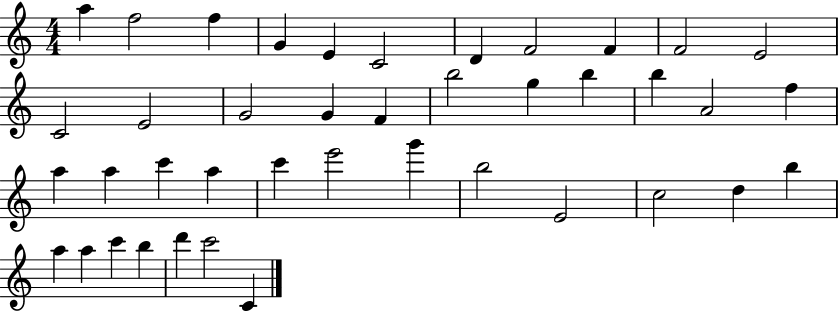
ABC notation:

X:1
T:
M:4/4
L:1/8
K:C
a2 f4 f2 | G2 E2 C4 | D2 F4 F2 | F4 E4 |
C4 E4 | G4 G2 F2 | b4 g2 b2 | b2 A4 f2 |
a2 a2 c'2 a2 | c'2 e'4 g'2 | b4 E4 | c4 d2 b2 |
a2 a2 c'2 b2 | d'2 c'4 C2 |]